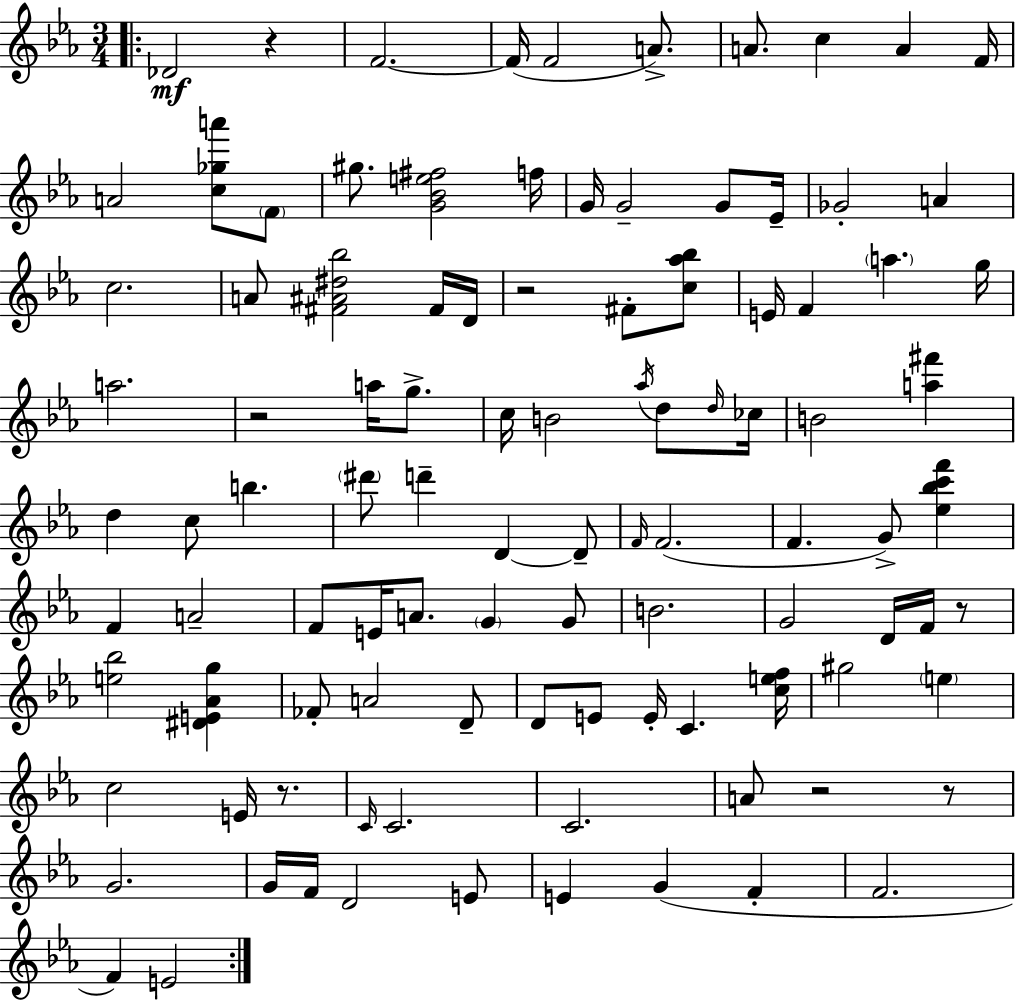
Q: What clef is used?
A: treble